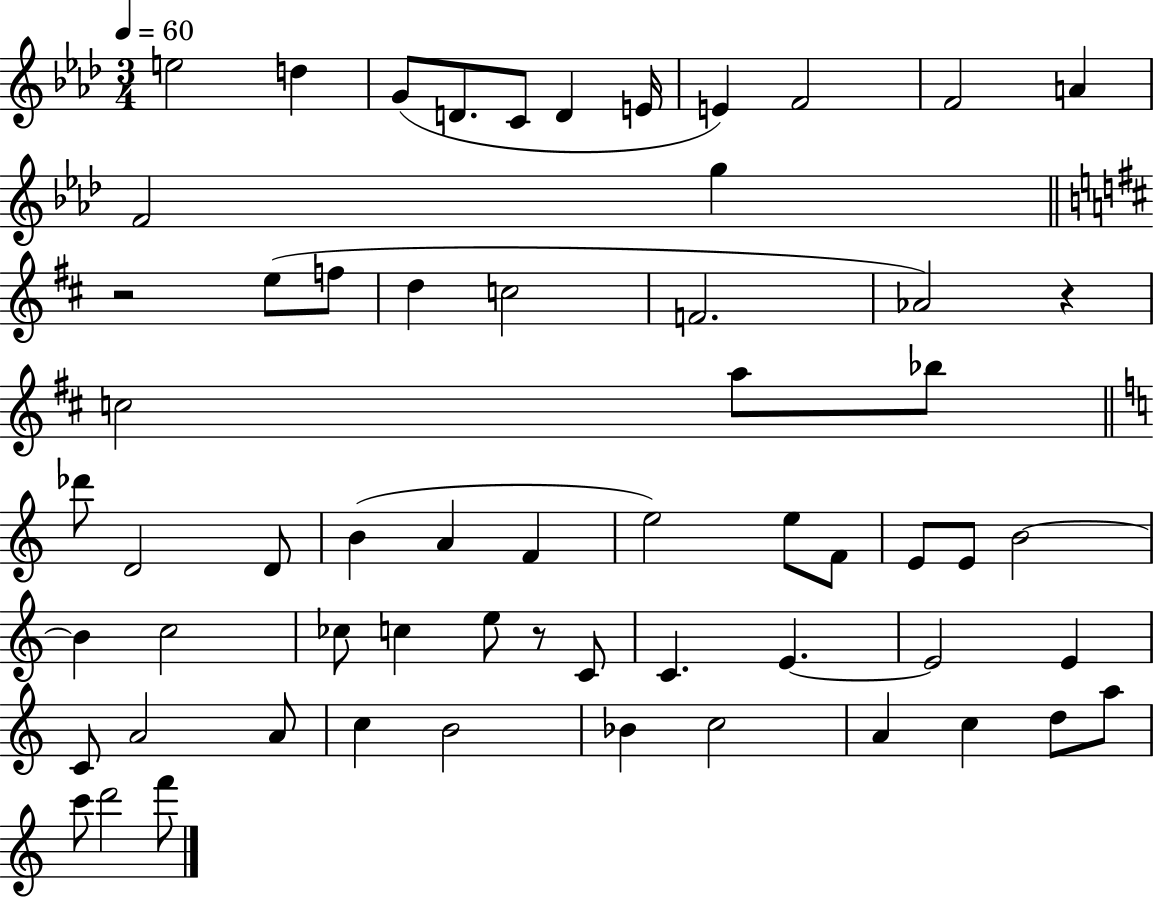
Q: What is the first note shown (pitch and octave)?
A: E5